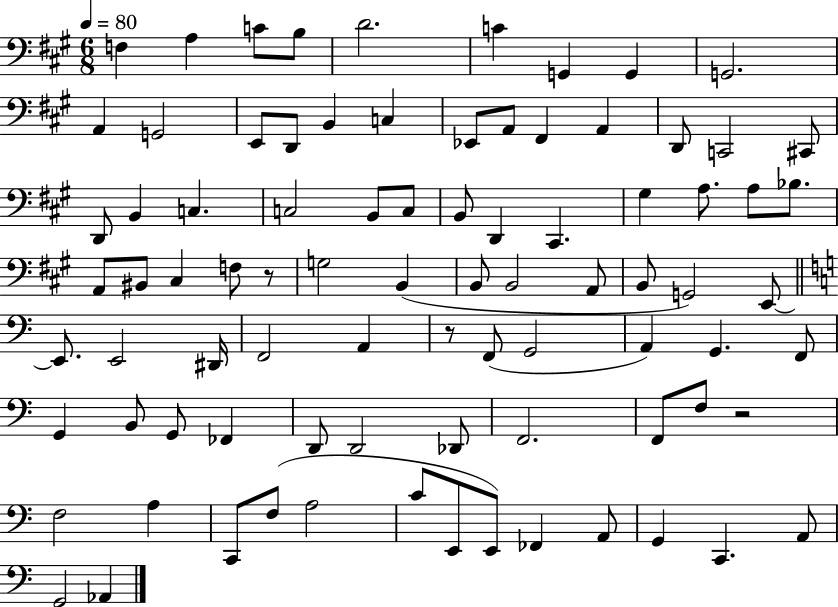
{
  \clef bass
  \numericTimeSignature
  \time 6/8
  \key a \major
  \tempo 4 = 80
  f4 a4 c'8 b8 | d'2. | c'4 g,4 g,4 | g,2. | \break a,4 g,2 | e,8 d,8 b,4 c4 | ees,8 a,8 fis,4 a,4 | d,8 c,2 cis,8 | \break d,8 b,4 c4. | c2 b,8 c8 | b,8 d,4 cis,4. | gis4 a8. a8 bes8. | \break a,8 bis,8 cis4 f8 r8 | g2 b,4( | b,8 b,2 a,8 | b,8 g,2) e,8~ | \break \bar "||" \break \key c \major e,8. e,2 dis,16 | f,2 a,4 | r8 f,8( g,2 | a,4) g,4. f,8 | \break g,4 b,8 g,8 fes,4 | d,8 d,2 des,8 | f,2. | f,8 f8 r2 | \break f2 a4 | c,8 f8( a2 | c'8 e,8 e,8) fes,4 a,8 | g,4 c,4. a,8 | \break g,2 aes,4 | \bar "|."
}